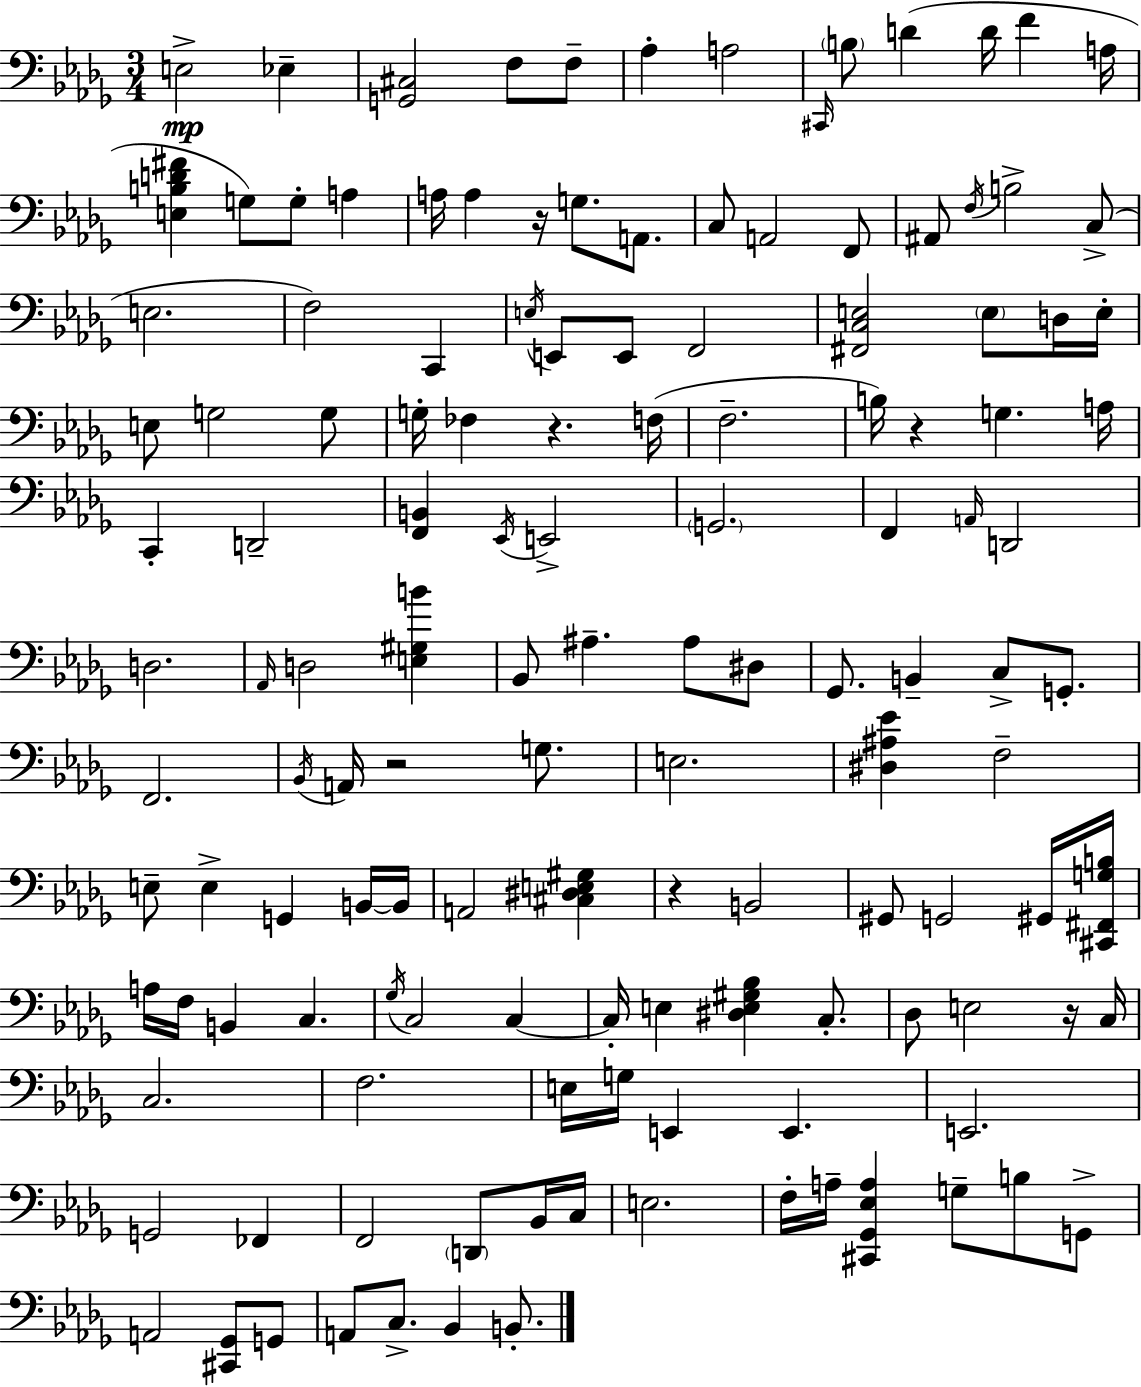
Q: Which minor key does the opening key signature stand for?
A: Bb minor